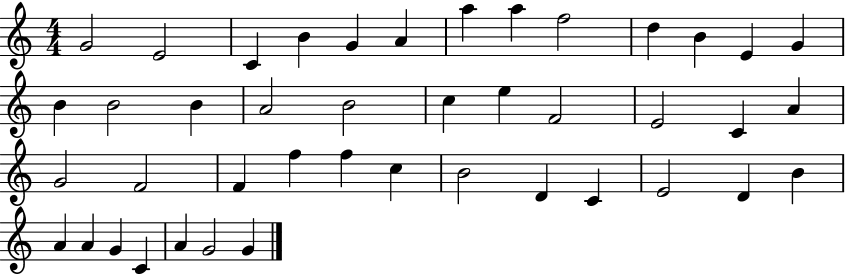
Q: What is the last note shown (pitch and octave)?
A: G4